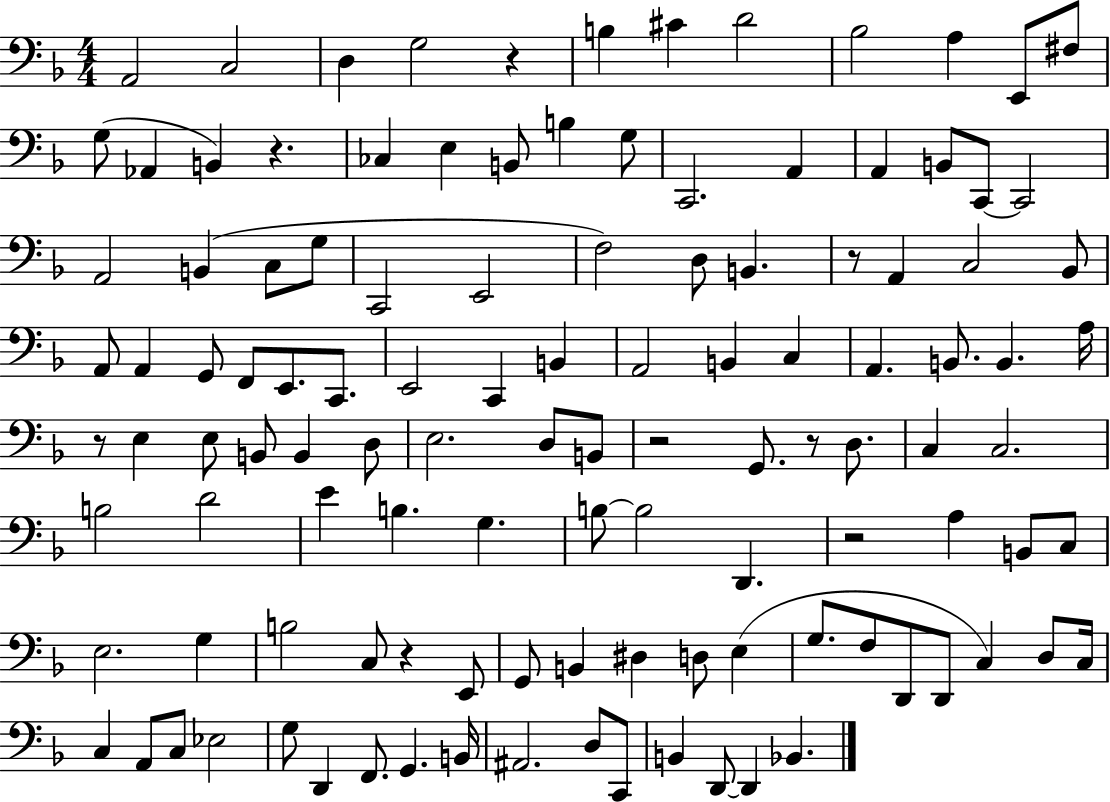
{
  \clef bass
  \numericTimeSignature
  \time 4/4
  \key f \major
  a,2 c2 | d4 g2 r4 | b4 cis'4 d'2 | bes2 a4 e,8 fis8 | \break g8( aes,4 b,4) r4. | ces4 e4 b,8 b4 g8 | c,2. a,4 | a,4 b,8 c,8~ c,2 | \break a,2 b,4( c8 g8 | c,2 e,2 | f2) d8 b,4. | r8 a,4 c2 bes,8 | \break a,8 a,4 g,8 f,8 e,8. c,8. | e,2 c,4 b,4 | a,2 b,4 c4 | a,4. b,8. b,4. a16 | \break r8 e4 e8 b,8 b,4 d8 | e2. d8 b,8 | r2 g,8. r8 d8. | c4 c2. | \break b2 d'2 | e'4 b4. g4. | b8~ b2 d,4. | r2 a4 b,8 c8 | \break e2. g4 | b2 c8 r4 e,8 | g,8 b,4 dis4 d8 e4( | g8. f8 d,8 d,8 c4) d8 c16 | \break c4 a,8 c8 ees2 | g8 d,4 f,8. g,4. b,16 | ais,2. d8 c,8 | b,4 d,8~ d,4 bes,4. | \break \bar "|."
}